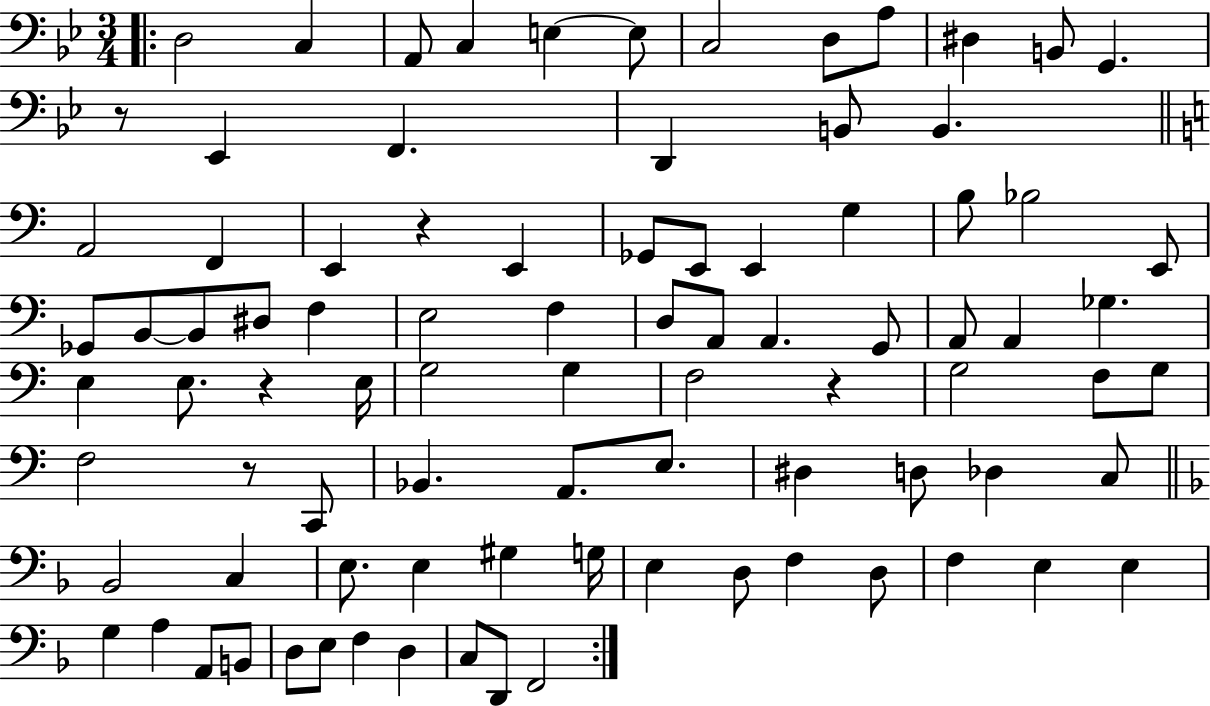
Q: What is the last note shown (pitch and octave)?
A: F2